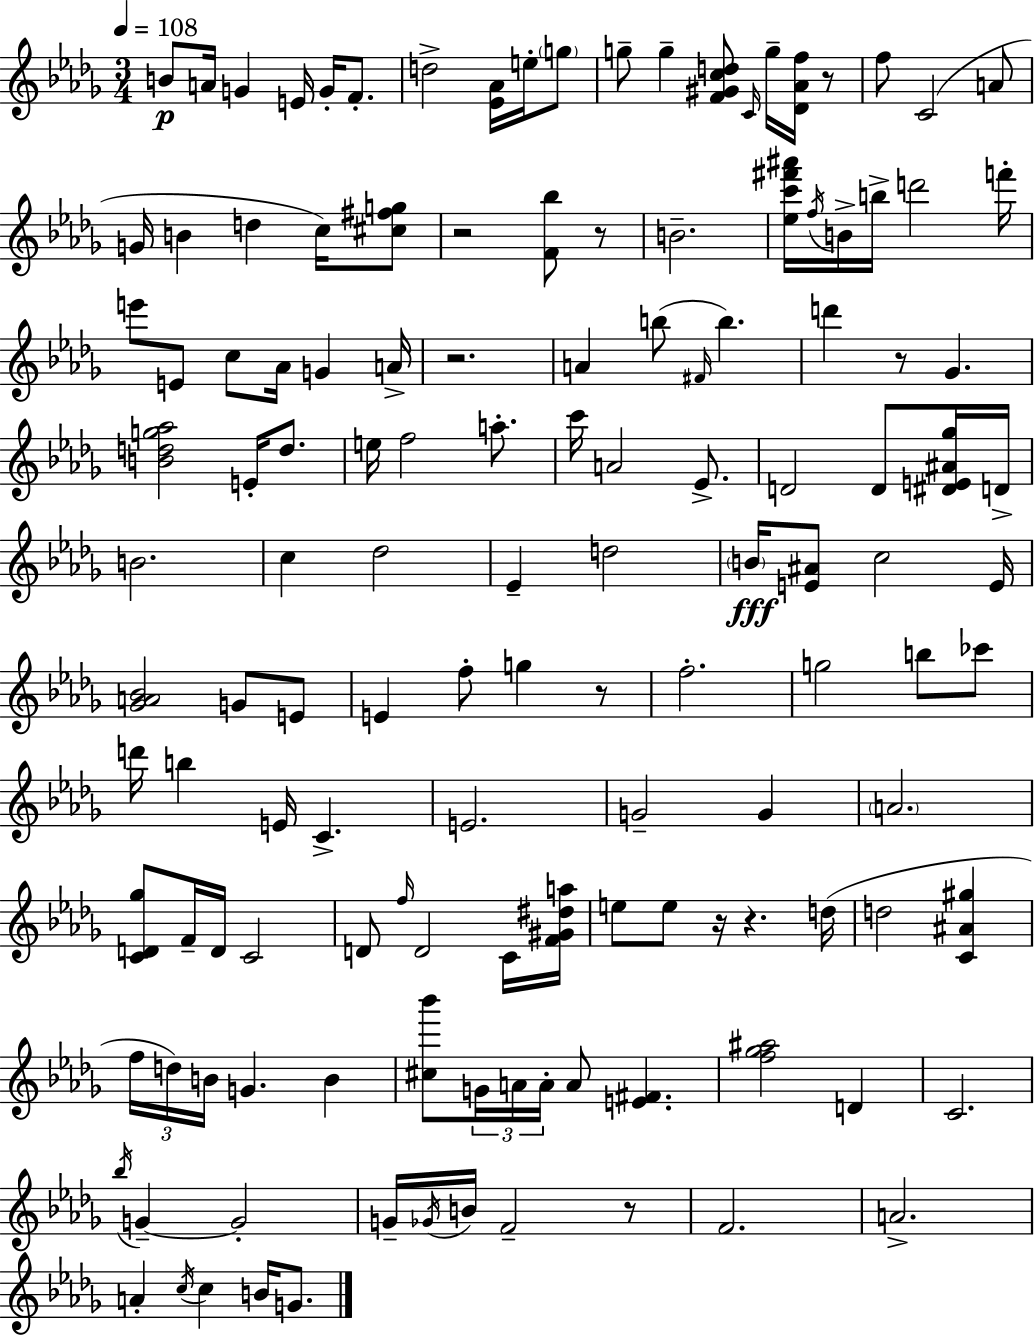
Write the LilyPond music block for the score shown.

{
  \clef treble
  \numericTimeSignature
  \time 3/4
  \key bes \minor
  \tempo 4 = 108
  b'8\p a'16 g'4 e'16 g'16-. f'8.-. | d''2-> <ees' aes'>16 e''16-. \parenthesize g''8 | g''8-- g''4-- <f' gis' c'' d''>8 \grace { c'16 } g''16-- <des' aes' f''>16 r8 | f''8 c'2( a'8 | \break g'16 b'4 d''4 c''16) <cis'' fis'' g''>8 | r2 <f' bes''>8 r8 | b'2.-- | <ees'' c''' fis''' ais'''>16 \acciaccatura { f''16 } b'16-> b''16-> d'''2 f'''16-. | \break e'''8 e'8 c''8 aes'16 g'4 a'16-> | r2. | a'4 b''8( \grace { fis'16 } b''4.) | d'''4 r8 ges'4. | \break <b' d'' g'' aes''>2 e'16-. d''8. | e''16 f''2 a''8.-. | c'''16 a'2 ees'8.-> | d'2 d'8 <dis' e' ais' ges''>16 d'16-> | \break b'2. | c''4 des''2 | ees'4-- d''2 | \parenthesize b'16\fff <e' ais'>8 c''2 e'16 | \break <ges' a' bes'>2 g'8 e'8 | e'4 f''8-. g''4 r8 | f''2.-. | g''2 b''8 ces'''8 | \break d'''16 b''4 e'16 c'4.-> | e'2. | g'2-- g'4 | \parenthesize a'2. | \break <c' d' ges''>8 f'16-- d'16 c'2 | d'8 \grace { f''16 } d'2 c'16 <f' gis' dis'' a''>16 | e''8 e''8 r16 r4. d''16( | d''2 <c' ais' gis''>4 | \break \tuplet 3/2 { f''16 d''16) b'16 } g'4. b'4 | <cis'' bes'''>8 \tuplet 3/2 { g'16 a'16 a'16-. } a'8 <e' fis'>4. | <f'' ges'' ais''>2 d'4 | c'2. | \break \acciaccatura { bes''16 } g'4--~ g'2-. | g'16-- \acciaccatura { ges'16 } b'16 f'2-- r8 | f'2. | a'2.-> | \break a'4-. \acciaccatura { c''16 } c''4 b'16 g'8. | \bar "|."
}